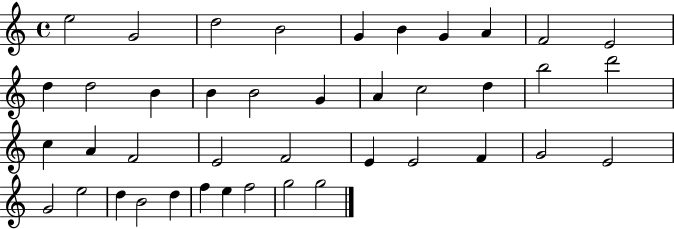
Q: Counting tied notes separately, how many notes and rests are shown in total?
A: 41